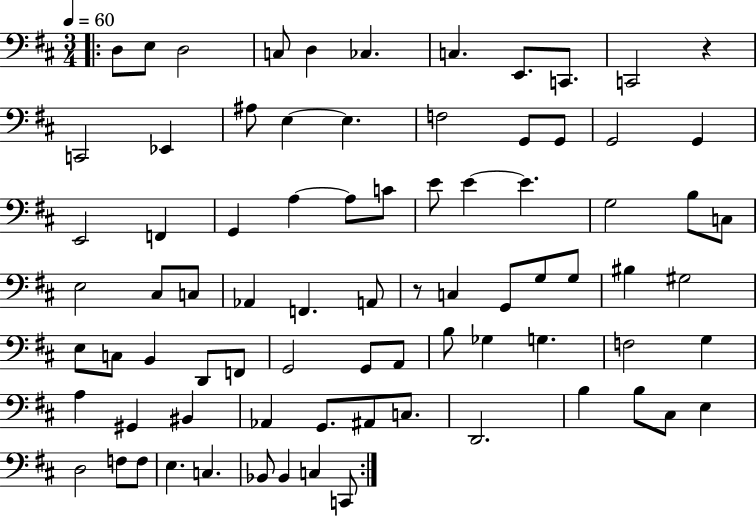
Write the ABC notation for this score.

X:1
T:
M:3/4
L:1/8
Q:1/4=60
K:D clef=bass
|: D, E, D,4 | =C, D,2 _C,3 | =C,3 E,,3/2 =C,,3/2 | =C,,4 z2 |
=C,,4 _E,,2 | ^A, E,2- E,3 | =F,4 G,, G,, | G,,4 G,,2 |
E,,4 =F,,2 | G,,2 A,2- A, =C | E E2- E3 | G,4 B, =C, |
E,4 C, =C, | _A,,2 =F,,3 =A,, | z =C,2 G,, G, G, | ^B,2 ^G,4 |
E, =C, B,,2 D,, =F,, | G,,4 G,, A,, | B, _G,2 =G,3 | =F,4 G,2 |
A,2 ^G,,2 ^B,,2 | _A,,2 G,,3/2 ^A,, =C,3/2 | D,,6 | B,2 B, C, E,2 |
D,4 =F, =F, | E,3 =C,3 | _B,, _B,,2 =C,2 =C,, :|